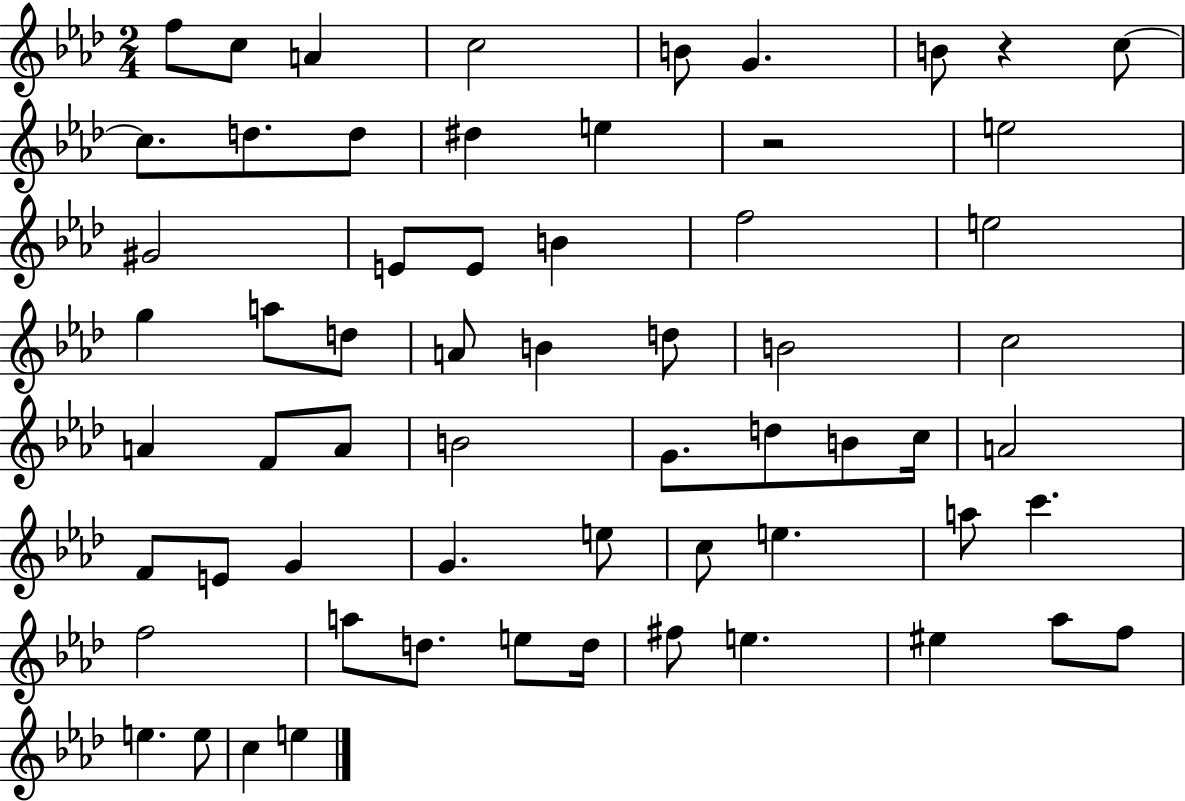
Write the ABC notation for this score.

X:1
T:
M:2/4
L:1/8
K:Ab
f c =A2 | c4 | =B G3 | =B z2 c- |
c3/2 =d3/2 =d | ^d2 =e2 | z4 | =e4 |
^G4 | =E =E =B2 | f4 | =e4 |
g2 =a =d | =A =B2 =d | =B4 | c4 |
=A2 F =A | =B4 | G3/2 =d =B c/2 | =A4 |
F =E G2 | G3 =e | c =e3 | =a c'3 |
f4 | =a =d3/2 =e =d/2 | ^f =e3 | ^e2 a f |
=e3 =e | c2 =e2 |]